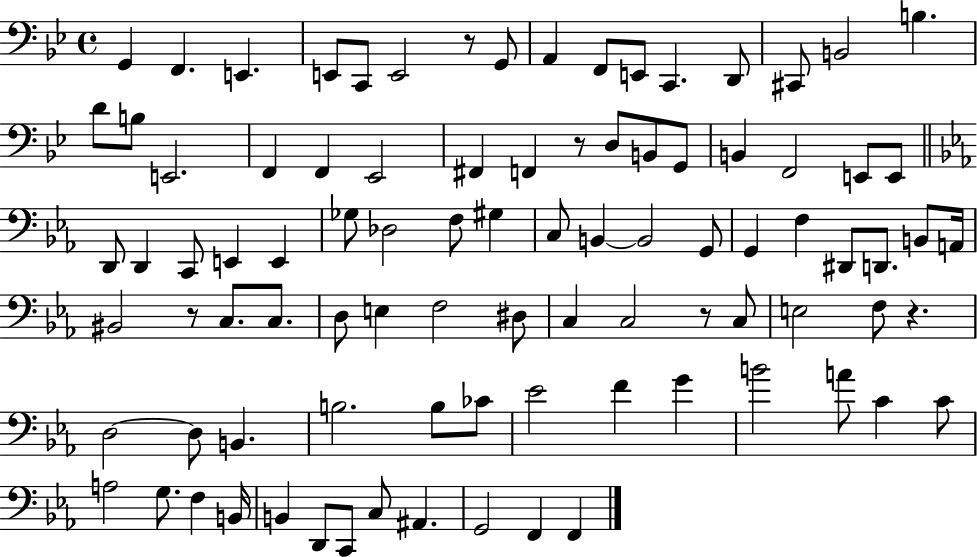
{
  \clef bass
  \time 4/4
  \defaultTimeSignature
  \key bes \major
  g,4 f,4. e,4. | e,8 c,8 e,2 r8 g,8 | a,4 f,8 e,8 c,4. d,8 | cis,8 b,2 b4. | \break d'8 b8 e,2. | f,4 f,4 ees,2 | fis,4 f,4 r8 d8 b,8 g,8 | b,4 f,2 e,8 e,8 | \break \bar "||" \break \key ees \major d,8 d,4 c,8 e,4 e,4 | ges8 des2 f8 gis4 | c8 b,4~ b,2 g,8 | g,4 f4 dis,8 d,8. b,8 a,16 | \break bis,2 r8 c8. c8. | d8 e4 f2 dis8 | c4 c2 r8 c8 | e2 f8 r4. | \break d2~ d8 b,4. | b2. b8 ces'8 | ees'2 f'4 g'4 | b'2 a'8 c'4 c'8 | \break a2 g8. f4 b,16 | b,4 d,8 c,8 c8 ais,4. | g,2 f,4 f,4 | \bar "|."
}